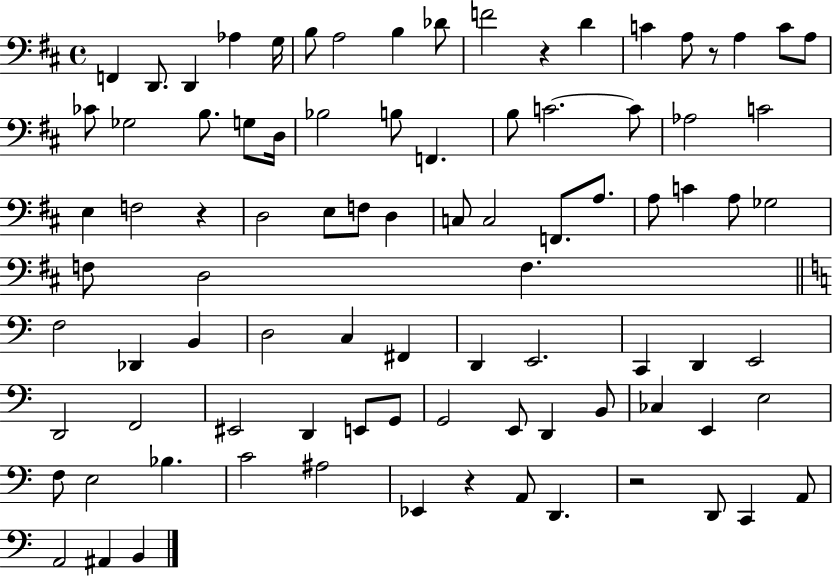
F2/q D2/e. D2/q Ab3/q G3/s B3/e A3/h B3/q Db4/e F4/h R/q D4/q C4/q A3/e R/e A3/q C4/e A3/e Cb4/e Gb3/h B3/e. G3/e D3/s Bb3/h B3/e F2/q. B3/e C4/h. C4/e Ab3/h C4/h E3/q F3/h R/q D3/h E3/e F3/e D3/q C3/e C3/h F2/e. A3/e. A3/e C4/q A3/e Gb3/h F3/e D3/h F3/q. F3/h Db2/q B2/q D3/h C3/q F#2/q D2/q E2/h. C2/q D2/q E2/h D2/h F2/h E#2/h D2/q E2/e G2/e G2/h E2/e D2/q B2/e Cb3/q E2/q E3/h F3/e E3/h Bb3/q. C4/h A#3/h Eb2/q R/q A2/e D2/q. R/h D2/e C2/q A2/e A2/h A#2/q B2/q